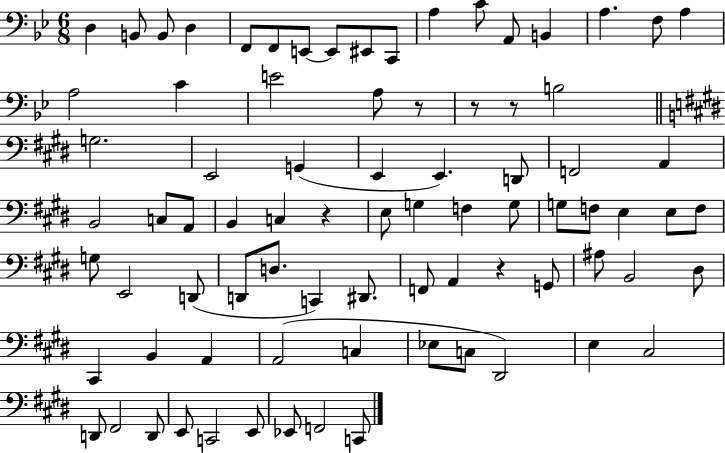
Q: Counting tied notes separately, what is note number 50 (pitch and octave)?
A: C2